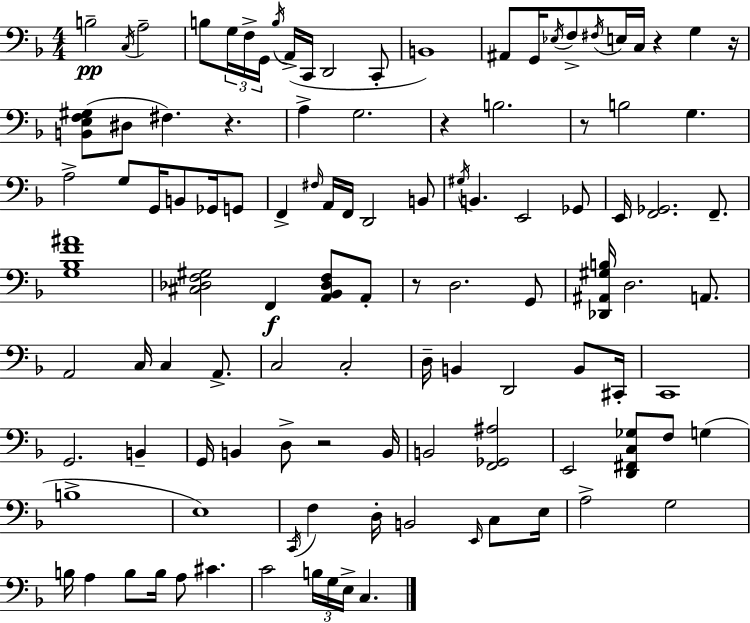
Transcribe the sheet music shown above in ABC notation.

X:1
T:
M:4/4
L:1/8
K:F clef=bass
!pp!!tenuto!=B,4 {/C,/2} !tenuto!A,4 | =B, (3G,/2 !accent!F,/2 G,,/2 {/=B,/2} (!accent!A,,/2 C,,/2 D,,4 .C,, | =B,,8) | ^A,, G,,/2 {/_E,/2} !accent!F, {/^F,/2} =E,/2 C,/2 z2 G,2 z/2 |
([=B,,E,F,^G,] ^D, ^F,3) z3 | !accent!A,2 G,6 | z2 =B,6 | z =B,4 G,3 |
!accent!A,4 G, G,,/2 =B,, _G,,/2 =G,, | !accent!F,,2 {^F,/2} A,,/2 =F,,/2 D,,4 =B,, | {/^G,/2} =B,,3 E,,4 _G,, | E,,/2 [F,,_G,,]6 !tenuto!F,,3/2 |
[G,B,F^A]8 | [^C,_D,F,^G,]4 !f!F,,2 [A,,B,,_D,F,] .A,, | z D,6 G,, | [_D,,^A,,^G,=B,]/2 =D,6 =A,,3/2 |
A,,4 C,/2 C,2 !accent!A,,3/2 | C,4 .C,4 | !tenuto!D,/2 =B,,2 D,,4 =B,, .^C,,/2 | C,,8 |
G,,6 !tenuto!=B,,2 | G,,/2 =B,,2 !accent!D, z4 =B,,/2 | =B,,4 [F,,_G,,^A,]4 | E,,4 [D,,^F,,C,_G,] =F, (=G,2 |
!accent!=B,8 | E,8) | {/C,,/2} F,2 .D,/2 =B,,4 {E,,/2} C, E,/2 | !accent!A,4 G,4 |
=B,/2 A,2 =B, =B,/2 A, ^C3 | C4 (3=B,/2 G,/2 !accent!E,/2 C,3 |]